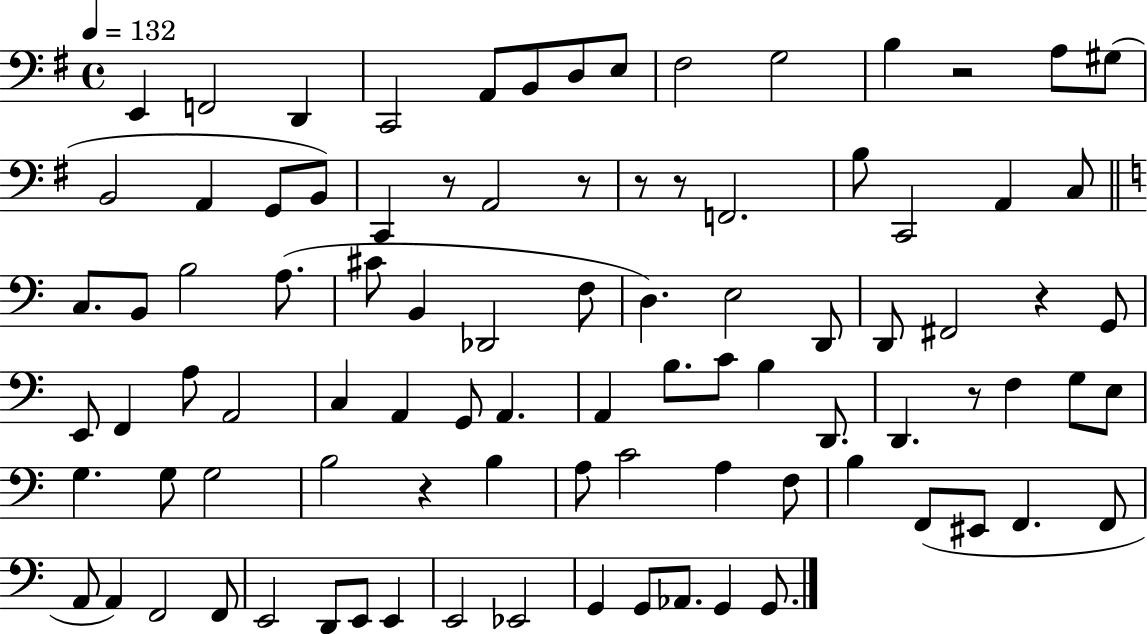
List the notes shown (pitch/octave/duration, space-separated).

E2/q F2/h D2/q C2/h A2/e B2/e D3/e E3/e F#3/h G3/h B3/q R/h A3/e G#3/e B2/h A2/q G2/e B2/e C2/q R/e A2/h R/e R/e R/e F2/h. B3/e C2/h A2/q C3/e C3/e. B2/e B3/h A3/e. C#4/e B2/q Db2/h F3/e D3/q. E3/h D2/e D2/e F#2/h R/q G2/e E2/e F2/q A3/e A2/h C3/q A2/q G2/e A2/q. A2/q B3/e. C4/e B3/q D2/e. D2/q. R/e F3/q G3/e E3/e G3/q. G3/e G3/h B3/h R/q B3/q A3/e C4/h A3/q F3/e B3/q F2/e E#2/e F2/q. F2/e A2/e A2/q F2/h F2/e E2/h D2/e E2/e E2/q E2/h Eb2/h G2/q G2/e Ab2/e. G2/q G2/e.